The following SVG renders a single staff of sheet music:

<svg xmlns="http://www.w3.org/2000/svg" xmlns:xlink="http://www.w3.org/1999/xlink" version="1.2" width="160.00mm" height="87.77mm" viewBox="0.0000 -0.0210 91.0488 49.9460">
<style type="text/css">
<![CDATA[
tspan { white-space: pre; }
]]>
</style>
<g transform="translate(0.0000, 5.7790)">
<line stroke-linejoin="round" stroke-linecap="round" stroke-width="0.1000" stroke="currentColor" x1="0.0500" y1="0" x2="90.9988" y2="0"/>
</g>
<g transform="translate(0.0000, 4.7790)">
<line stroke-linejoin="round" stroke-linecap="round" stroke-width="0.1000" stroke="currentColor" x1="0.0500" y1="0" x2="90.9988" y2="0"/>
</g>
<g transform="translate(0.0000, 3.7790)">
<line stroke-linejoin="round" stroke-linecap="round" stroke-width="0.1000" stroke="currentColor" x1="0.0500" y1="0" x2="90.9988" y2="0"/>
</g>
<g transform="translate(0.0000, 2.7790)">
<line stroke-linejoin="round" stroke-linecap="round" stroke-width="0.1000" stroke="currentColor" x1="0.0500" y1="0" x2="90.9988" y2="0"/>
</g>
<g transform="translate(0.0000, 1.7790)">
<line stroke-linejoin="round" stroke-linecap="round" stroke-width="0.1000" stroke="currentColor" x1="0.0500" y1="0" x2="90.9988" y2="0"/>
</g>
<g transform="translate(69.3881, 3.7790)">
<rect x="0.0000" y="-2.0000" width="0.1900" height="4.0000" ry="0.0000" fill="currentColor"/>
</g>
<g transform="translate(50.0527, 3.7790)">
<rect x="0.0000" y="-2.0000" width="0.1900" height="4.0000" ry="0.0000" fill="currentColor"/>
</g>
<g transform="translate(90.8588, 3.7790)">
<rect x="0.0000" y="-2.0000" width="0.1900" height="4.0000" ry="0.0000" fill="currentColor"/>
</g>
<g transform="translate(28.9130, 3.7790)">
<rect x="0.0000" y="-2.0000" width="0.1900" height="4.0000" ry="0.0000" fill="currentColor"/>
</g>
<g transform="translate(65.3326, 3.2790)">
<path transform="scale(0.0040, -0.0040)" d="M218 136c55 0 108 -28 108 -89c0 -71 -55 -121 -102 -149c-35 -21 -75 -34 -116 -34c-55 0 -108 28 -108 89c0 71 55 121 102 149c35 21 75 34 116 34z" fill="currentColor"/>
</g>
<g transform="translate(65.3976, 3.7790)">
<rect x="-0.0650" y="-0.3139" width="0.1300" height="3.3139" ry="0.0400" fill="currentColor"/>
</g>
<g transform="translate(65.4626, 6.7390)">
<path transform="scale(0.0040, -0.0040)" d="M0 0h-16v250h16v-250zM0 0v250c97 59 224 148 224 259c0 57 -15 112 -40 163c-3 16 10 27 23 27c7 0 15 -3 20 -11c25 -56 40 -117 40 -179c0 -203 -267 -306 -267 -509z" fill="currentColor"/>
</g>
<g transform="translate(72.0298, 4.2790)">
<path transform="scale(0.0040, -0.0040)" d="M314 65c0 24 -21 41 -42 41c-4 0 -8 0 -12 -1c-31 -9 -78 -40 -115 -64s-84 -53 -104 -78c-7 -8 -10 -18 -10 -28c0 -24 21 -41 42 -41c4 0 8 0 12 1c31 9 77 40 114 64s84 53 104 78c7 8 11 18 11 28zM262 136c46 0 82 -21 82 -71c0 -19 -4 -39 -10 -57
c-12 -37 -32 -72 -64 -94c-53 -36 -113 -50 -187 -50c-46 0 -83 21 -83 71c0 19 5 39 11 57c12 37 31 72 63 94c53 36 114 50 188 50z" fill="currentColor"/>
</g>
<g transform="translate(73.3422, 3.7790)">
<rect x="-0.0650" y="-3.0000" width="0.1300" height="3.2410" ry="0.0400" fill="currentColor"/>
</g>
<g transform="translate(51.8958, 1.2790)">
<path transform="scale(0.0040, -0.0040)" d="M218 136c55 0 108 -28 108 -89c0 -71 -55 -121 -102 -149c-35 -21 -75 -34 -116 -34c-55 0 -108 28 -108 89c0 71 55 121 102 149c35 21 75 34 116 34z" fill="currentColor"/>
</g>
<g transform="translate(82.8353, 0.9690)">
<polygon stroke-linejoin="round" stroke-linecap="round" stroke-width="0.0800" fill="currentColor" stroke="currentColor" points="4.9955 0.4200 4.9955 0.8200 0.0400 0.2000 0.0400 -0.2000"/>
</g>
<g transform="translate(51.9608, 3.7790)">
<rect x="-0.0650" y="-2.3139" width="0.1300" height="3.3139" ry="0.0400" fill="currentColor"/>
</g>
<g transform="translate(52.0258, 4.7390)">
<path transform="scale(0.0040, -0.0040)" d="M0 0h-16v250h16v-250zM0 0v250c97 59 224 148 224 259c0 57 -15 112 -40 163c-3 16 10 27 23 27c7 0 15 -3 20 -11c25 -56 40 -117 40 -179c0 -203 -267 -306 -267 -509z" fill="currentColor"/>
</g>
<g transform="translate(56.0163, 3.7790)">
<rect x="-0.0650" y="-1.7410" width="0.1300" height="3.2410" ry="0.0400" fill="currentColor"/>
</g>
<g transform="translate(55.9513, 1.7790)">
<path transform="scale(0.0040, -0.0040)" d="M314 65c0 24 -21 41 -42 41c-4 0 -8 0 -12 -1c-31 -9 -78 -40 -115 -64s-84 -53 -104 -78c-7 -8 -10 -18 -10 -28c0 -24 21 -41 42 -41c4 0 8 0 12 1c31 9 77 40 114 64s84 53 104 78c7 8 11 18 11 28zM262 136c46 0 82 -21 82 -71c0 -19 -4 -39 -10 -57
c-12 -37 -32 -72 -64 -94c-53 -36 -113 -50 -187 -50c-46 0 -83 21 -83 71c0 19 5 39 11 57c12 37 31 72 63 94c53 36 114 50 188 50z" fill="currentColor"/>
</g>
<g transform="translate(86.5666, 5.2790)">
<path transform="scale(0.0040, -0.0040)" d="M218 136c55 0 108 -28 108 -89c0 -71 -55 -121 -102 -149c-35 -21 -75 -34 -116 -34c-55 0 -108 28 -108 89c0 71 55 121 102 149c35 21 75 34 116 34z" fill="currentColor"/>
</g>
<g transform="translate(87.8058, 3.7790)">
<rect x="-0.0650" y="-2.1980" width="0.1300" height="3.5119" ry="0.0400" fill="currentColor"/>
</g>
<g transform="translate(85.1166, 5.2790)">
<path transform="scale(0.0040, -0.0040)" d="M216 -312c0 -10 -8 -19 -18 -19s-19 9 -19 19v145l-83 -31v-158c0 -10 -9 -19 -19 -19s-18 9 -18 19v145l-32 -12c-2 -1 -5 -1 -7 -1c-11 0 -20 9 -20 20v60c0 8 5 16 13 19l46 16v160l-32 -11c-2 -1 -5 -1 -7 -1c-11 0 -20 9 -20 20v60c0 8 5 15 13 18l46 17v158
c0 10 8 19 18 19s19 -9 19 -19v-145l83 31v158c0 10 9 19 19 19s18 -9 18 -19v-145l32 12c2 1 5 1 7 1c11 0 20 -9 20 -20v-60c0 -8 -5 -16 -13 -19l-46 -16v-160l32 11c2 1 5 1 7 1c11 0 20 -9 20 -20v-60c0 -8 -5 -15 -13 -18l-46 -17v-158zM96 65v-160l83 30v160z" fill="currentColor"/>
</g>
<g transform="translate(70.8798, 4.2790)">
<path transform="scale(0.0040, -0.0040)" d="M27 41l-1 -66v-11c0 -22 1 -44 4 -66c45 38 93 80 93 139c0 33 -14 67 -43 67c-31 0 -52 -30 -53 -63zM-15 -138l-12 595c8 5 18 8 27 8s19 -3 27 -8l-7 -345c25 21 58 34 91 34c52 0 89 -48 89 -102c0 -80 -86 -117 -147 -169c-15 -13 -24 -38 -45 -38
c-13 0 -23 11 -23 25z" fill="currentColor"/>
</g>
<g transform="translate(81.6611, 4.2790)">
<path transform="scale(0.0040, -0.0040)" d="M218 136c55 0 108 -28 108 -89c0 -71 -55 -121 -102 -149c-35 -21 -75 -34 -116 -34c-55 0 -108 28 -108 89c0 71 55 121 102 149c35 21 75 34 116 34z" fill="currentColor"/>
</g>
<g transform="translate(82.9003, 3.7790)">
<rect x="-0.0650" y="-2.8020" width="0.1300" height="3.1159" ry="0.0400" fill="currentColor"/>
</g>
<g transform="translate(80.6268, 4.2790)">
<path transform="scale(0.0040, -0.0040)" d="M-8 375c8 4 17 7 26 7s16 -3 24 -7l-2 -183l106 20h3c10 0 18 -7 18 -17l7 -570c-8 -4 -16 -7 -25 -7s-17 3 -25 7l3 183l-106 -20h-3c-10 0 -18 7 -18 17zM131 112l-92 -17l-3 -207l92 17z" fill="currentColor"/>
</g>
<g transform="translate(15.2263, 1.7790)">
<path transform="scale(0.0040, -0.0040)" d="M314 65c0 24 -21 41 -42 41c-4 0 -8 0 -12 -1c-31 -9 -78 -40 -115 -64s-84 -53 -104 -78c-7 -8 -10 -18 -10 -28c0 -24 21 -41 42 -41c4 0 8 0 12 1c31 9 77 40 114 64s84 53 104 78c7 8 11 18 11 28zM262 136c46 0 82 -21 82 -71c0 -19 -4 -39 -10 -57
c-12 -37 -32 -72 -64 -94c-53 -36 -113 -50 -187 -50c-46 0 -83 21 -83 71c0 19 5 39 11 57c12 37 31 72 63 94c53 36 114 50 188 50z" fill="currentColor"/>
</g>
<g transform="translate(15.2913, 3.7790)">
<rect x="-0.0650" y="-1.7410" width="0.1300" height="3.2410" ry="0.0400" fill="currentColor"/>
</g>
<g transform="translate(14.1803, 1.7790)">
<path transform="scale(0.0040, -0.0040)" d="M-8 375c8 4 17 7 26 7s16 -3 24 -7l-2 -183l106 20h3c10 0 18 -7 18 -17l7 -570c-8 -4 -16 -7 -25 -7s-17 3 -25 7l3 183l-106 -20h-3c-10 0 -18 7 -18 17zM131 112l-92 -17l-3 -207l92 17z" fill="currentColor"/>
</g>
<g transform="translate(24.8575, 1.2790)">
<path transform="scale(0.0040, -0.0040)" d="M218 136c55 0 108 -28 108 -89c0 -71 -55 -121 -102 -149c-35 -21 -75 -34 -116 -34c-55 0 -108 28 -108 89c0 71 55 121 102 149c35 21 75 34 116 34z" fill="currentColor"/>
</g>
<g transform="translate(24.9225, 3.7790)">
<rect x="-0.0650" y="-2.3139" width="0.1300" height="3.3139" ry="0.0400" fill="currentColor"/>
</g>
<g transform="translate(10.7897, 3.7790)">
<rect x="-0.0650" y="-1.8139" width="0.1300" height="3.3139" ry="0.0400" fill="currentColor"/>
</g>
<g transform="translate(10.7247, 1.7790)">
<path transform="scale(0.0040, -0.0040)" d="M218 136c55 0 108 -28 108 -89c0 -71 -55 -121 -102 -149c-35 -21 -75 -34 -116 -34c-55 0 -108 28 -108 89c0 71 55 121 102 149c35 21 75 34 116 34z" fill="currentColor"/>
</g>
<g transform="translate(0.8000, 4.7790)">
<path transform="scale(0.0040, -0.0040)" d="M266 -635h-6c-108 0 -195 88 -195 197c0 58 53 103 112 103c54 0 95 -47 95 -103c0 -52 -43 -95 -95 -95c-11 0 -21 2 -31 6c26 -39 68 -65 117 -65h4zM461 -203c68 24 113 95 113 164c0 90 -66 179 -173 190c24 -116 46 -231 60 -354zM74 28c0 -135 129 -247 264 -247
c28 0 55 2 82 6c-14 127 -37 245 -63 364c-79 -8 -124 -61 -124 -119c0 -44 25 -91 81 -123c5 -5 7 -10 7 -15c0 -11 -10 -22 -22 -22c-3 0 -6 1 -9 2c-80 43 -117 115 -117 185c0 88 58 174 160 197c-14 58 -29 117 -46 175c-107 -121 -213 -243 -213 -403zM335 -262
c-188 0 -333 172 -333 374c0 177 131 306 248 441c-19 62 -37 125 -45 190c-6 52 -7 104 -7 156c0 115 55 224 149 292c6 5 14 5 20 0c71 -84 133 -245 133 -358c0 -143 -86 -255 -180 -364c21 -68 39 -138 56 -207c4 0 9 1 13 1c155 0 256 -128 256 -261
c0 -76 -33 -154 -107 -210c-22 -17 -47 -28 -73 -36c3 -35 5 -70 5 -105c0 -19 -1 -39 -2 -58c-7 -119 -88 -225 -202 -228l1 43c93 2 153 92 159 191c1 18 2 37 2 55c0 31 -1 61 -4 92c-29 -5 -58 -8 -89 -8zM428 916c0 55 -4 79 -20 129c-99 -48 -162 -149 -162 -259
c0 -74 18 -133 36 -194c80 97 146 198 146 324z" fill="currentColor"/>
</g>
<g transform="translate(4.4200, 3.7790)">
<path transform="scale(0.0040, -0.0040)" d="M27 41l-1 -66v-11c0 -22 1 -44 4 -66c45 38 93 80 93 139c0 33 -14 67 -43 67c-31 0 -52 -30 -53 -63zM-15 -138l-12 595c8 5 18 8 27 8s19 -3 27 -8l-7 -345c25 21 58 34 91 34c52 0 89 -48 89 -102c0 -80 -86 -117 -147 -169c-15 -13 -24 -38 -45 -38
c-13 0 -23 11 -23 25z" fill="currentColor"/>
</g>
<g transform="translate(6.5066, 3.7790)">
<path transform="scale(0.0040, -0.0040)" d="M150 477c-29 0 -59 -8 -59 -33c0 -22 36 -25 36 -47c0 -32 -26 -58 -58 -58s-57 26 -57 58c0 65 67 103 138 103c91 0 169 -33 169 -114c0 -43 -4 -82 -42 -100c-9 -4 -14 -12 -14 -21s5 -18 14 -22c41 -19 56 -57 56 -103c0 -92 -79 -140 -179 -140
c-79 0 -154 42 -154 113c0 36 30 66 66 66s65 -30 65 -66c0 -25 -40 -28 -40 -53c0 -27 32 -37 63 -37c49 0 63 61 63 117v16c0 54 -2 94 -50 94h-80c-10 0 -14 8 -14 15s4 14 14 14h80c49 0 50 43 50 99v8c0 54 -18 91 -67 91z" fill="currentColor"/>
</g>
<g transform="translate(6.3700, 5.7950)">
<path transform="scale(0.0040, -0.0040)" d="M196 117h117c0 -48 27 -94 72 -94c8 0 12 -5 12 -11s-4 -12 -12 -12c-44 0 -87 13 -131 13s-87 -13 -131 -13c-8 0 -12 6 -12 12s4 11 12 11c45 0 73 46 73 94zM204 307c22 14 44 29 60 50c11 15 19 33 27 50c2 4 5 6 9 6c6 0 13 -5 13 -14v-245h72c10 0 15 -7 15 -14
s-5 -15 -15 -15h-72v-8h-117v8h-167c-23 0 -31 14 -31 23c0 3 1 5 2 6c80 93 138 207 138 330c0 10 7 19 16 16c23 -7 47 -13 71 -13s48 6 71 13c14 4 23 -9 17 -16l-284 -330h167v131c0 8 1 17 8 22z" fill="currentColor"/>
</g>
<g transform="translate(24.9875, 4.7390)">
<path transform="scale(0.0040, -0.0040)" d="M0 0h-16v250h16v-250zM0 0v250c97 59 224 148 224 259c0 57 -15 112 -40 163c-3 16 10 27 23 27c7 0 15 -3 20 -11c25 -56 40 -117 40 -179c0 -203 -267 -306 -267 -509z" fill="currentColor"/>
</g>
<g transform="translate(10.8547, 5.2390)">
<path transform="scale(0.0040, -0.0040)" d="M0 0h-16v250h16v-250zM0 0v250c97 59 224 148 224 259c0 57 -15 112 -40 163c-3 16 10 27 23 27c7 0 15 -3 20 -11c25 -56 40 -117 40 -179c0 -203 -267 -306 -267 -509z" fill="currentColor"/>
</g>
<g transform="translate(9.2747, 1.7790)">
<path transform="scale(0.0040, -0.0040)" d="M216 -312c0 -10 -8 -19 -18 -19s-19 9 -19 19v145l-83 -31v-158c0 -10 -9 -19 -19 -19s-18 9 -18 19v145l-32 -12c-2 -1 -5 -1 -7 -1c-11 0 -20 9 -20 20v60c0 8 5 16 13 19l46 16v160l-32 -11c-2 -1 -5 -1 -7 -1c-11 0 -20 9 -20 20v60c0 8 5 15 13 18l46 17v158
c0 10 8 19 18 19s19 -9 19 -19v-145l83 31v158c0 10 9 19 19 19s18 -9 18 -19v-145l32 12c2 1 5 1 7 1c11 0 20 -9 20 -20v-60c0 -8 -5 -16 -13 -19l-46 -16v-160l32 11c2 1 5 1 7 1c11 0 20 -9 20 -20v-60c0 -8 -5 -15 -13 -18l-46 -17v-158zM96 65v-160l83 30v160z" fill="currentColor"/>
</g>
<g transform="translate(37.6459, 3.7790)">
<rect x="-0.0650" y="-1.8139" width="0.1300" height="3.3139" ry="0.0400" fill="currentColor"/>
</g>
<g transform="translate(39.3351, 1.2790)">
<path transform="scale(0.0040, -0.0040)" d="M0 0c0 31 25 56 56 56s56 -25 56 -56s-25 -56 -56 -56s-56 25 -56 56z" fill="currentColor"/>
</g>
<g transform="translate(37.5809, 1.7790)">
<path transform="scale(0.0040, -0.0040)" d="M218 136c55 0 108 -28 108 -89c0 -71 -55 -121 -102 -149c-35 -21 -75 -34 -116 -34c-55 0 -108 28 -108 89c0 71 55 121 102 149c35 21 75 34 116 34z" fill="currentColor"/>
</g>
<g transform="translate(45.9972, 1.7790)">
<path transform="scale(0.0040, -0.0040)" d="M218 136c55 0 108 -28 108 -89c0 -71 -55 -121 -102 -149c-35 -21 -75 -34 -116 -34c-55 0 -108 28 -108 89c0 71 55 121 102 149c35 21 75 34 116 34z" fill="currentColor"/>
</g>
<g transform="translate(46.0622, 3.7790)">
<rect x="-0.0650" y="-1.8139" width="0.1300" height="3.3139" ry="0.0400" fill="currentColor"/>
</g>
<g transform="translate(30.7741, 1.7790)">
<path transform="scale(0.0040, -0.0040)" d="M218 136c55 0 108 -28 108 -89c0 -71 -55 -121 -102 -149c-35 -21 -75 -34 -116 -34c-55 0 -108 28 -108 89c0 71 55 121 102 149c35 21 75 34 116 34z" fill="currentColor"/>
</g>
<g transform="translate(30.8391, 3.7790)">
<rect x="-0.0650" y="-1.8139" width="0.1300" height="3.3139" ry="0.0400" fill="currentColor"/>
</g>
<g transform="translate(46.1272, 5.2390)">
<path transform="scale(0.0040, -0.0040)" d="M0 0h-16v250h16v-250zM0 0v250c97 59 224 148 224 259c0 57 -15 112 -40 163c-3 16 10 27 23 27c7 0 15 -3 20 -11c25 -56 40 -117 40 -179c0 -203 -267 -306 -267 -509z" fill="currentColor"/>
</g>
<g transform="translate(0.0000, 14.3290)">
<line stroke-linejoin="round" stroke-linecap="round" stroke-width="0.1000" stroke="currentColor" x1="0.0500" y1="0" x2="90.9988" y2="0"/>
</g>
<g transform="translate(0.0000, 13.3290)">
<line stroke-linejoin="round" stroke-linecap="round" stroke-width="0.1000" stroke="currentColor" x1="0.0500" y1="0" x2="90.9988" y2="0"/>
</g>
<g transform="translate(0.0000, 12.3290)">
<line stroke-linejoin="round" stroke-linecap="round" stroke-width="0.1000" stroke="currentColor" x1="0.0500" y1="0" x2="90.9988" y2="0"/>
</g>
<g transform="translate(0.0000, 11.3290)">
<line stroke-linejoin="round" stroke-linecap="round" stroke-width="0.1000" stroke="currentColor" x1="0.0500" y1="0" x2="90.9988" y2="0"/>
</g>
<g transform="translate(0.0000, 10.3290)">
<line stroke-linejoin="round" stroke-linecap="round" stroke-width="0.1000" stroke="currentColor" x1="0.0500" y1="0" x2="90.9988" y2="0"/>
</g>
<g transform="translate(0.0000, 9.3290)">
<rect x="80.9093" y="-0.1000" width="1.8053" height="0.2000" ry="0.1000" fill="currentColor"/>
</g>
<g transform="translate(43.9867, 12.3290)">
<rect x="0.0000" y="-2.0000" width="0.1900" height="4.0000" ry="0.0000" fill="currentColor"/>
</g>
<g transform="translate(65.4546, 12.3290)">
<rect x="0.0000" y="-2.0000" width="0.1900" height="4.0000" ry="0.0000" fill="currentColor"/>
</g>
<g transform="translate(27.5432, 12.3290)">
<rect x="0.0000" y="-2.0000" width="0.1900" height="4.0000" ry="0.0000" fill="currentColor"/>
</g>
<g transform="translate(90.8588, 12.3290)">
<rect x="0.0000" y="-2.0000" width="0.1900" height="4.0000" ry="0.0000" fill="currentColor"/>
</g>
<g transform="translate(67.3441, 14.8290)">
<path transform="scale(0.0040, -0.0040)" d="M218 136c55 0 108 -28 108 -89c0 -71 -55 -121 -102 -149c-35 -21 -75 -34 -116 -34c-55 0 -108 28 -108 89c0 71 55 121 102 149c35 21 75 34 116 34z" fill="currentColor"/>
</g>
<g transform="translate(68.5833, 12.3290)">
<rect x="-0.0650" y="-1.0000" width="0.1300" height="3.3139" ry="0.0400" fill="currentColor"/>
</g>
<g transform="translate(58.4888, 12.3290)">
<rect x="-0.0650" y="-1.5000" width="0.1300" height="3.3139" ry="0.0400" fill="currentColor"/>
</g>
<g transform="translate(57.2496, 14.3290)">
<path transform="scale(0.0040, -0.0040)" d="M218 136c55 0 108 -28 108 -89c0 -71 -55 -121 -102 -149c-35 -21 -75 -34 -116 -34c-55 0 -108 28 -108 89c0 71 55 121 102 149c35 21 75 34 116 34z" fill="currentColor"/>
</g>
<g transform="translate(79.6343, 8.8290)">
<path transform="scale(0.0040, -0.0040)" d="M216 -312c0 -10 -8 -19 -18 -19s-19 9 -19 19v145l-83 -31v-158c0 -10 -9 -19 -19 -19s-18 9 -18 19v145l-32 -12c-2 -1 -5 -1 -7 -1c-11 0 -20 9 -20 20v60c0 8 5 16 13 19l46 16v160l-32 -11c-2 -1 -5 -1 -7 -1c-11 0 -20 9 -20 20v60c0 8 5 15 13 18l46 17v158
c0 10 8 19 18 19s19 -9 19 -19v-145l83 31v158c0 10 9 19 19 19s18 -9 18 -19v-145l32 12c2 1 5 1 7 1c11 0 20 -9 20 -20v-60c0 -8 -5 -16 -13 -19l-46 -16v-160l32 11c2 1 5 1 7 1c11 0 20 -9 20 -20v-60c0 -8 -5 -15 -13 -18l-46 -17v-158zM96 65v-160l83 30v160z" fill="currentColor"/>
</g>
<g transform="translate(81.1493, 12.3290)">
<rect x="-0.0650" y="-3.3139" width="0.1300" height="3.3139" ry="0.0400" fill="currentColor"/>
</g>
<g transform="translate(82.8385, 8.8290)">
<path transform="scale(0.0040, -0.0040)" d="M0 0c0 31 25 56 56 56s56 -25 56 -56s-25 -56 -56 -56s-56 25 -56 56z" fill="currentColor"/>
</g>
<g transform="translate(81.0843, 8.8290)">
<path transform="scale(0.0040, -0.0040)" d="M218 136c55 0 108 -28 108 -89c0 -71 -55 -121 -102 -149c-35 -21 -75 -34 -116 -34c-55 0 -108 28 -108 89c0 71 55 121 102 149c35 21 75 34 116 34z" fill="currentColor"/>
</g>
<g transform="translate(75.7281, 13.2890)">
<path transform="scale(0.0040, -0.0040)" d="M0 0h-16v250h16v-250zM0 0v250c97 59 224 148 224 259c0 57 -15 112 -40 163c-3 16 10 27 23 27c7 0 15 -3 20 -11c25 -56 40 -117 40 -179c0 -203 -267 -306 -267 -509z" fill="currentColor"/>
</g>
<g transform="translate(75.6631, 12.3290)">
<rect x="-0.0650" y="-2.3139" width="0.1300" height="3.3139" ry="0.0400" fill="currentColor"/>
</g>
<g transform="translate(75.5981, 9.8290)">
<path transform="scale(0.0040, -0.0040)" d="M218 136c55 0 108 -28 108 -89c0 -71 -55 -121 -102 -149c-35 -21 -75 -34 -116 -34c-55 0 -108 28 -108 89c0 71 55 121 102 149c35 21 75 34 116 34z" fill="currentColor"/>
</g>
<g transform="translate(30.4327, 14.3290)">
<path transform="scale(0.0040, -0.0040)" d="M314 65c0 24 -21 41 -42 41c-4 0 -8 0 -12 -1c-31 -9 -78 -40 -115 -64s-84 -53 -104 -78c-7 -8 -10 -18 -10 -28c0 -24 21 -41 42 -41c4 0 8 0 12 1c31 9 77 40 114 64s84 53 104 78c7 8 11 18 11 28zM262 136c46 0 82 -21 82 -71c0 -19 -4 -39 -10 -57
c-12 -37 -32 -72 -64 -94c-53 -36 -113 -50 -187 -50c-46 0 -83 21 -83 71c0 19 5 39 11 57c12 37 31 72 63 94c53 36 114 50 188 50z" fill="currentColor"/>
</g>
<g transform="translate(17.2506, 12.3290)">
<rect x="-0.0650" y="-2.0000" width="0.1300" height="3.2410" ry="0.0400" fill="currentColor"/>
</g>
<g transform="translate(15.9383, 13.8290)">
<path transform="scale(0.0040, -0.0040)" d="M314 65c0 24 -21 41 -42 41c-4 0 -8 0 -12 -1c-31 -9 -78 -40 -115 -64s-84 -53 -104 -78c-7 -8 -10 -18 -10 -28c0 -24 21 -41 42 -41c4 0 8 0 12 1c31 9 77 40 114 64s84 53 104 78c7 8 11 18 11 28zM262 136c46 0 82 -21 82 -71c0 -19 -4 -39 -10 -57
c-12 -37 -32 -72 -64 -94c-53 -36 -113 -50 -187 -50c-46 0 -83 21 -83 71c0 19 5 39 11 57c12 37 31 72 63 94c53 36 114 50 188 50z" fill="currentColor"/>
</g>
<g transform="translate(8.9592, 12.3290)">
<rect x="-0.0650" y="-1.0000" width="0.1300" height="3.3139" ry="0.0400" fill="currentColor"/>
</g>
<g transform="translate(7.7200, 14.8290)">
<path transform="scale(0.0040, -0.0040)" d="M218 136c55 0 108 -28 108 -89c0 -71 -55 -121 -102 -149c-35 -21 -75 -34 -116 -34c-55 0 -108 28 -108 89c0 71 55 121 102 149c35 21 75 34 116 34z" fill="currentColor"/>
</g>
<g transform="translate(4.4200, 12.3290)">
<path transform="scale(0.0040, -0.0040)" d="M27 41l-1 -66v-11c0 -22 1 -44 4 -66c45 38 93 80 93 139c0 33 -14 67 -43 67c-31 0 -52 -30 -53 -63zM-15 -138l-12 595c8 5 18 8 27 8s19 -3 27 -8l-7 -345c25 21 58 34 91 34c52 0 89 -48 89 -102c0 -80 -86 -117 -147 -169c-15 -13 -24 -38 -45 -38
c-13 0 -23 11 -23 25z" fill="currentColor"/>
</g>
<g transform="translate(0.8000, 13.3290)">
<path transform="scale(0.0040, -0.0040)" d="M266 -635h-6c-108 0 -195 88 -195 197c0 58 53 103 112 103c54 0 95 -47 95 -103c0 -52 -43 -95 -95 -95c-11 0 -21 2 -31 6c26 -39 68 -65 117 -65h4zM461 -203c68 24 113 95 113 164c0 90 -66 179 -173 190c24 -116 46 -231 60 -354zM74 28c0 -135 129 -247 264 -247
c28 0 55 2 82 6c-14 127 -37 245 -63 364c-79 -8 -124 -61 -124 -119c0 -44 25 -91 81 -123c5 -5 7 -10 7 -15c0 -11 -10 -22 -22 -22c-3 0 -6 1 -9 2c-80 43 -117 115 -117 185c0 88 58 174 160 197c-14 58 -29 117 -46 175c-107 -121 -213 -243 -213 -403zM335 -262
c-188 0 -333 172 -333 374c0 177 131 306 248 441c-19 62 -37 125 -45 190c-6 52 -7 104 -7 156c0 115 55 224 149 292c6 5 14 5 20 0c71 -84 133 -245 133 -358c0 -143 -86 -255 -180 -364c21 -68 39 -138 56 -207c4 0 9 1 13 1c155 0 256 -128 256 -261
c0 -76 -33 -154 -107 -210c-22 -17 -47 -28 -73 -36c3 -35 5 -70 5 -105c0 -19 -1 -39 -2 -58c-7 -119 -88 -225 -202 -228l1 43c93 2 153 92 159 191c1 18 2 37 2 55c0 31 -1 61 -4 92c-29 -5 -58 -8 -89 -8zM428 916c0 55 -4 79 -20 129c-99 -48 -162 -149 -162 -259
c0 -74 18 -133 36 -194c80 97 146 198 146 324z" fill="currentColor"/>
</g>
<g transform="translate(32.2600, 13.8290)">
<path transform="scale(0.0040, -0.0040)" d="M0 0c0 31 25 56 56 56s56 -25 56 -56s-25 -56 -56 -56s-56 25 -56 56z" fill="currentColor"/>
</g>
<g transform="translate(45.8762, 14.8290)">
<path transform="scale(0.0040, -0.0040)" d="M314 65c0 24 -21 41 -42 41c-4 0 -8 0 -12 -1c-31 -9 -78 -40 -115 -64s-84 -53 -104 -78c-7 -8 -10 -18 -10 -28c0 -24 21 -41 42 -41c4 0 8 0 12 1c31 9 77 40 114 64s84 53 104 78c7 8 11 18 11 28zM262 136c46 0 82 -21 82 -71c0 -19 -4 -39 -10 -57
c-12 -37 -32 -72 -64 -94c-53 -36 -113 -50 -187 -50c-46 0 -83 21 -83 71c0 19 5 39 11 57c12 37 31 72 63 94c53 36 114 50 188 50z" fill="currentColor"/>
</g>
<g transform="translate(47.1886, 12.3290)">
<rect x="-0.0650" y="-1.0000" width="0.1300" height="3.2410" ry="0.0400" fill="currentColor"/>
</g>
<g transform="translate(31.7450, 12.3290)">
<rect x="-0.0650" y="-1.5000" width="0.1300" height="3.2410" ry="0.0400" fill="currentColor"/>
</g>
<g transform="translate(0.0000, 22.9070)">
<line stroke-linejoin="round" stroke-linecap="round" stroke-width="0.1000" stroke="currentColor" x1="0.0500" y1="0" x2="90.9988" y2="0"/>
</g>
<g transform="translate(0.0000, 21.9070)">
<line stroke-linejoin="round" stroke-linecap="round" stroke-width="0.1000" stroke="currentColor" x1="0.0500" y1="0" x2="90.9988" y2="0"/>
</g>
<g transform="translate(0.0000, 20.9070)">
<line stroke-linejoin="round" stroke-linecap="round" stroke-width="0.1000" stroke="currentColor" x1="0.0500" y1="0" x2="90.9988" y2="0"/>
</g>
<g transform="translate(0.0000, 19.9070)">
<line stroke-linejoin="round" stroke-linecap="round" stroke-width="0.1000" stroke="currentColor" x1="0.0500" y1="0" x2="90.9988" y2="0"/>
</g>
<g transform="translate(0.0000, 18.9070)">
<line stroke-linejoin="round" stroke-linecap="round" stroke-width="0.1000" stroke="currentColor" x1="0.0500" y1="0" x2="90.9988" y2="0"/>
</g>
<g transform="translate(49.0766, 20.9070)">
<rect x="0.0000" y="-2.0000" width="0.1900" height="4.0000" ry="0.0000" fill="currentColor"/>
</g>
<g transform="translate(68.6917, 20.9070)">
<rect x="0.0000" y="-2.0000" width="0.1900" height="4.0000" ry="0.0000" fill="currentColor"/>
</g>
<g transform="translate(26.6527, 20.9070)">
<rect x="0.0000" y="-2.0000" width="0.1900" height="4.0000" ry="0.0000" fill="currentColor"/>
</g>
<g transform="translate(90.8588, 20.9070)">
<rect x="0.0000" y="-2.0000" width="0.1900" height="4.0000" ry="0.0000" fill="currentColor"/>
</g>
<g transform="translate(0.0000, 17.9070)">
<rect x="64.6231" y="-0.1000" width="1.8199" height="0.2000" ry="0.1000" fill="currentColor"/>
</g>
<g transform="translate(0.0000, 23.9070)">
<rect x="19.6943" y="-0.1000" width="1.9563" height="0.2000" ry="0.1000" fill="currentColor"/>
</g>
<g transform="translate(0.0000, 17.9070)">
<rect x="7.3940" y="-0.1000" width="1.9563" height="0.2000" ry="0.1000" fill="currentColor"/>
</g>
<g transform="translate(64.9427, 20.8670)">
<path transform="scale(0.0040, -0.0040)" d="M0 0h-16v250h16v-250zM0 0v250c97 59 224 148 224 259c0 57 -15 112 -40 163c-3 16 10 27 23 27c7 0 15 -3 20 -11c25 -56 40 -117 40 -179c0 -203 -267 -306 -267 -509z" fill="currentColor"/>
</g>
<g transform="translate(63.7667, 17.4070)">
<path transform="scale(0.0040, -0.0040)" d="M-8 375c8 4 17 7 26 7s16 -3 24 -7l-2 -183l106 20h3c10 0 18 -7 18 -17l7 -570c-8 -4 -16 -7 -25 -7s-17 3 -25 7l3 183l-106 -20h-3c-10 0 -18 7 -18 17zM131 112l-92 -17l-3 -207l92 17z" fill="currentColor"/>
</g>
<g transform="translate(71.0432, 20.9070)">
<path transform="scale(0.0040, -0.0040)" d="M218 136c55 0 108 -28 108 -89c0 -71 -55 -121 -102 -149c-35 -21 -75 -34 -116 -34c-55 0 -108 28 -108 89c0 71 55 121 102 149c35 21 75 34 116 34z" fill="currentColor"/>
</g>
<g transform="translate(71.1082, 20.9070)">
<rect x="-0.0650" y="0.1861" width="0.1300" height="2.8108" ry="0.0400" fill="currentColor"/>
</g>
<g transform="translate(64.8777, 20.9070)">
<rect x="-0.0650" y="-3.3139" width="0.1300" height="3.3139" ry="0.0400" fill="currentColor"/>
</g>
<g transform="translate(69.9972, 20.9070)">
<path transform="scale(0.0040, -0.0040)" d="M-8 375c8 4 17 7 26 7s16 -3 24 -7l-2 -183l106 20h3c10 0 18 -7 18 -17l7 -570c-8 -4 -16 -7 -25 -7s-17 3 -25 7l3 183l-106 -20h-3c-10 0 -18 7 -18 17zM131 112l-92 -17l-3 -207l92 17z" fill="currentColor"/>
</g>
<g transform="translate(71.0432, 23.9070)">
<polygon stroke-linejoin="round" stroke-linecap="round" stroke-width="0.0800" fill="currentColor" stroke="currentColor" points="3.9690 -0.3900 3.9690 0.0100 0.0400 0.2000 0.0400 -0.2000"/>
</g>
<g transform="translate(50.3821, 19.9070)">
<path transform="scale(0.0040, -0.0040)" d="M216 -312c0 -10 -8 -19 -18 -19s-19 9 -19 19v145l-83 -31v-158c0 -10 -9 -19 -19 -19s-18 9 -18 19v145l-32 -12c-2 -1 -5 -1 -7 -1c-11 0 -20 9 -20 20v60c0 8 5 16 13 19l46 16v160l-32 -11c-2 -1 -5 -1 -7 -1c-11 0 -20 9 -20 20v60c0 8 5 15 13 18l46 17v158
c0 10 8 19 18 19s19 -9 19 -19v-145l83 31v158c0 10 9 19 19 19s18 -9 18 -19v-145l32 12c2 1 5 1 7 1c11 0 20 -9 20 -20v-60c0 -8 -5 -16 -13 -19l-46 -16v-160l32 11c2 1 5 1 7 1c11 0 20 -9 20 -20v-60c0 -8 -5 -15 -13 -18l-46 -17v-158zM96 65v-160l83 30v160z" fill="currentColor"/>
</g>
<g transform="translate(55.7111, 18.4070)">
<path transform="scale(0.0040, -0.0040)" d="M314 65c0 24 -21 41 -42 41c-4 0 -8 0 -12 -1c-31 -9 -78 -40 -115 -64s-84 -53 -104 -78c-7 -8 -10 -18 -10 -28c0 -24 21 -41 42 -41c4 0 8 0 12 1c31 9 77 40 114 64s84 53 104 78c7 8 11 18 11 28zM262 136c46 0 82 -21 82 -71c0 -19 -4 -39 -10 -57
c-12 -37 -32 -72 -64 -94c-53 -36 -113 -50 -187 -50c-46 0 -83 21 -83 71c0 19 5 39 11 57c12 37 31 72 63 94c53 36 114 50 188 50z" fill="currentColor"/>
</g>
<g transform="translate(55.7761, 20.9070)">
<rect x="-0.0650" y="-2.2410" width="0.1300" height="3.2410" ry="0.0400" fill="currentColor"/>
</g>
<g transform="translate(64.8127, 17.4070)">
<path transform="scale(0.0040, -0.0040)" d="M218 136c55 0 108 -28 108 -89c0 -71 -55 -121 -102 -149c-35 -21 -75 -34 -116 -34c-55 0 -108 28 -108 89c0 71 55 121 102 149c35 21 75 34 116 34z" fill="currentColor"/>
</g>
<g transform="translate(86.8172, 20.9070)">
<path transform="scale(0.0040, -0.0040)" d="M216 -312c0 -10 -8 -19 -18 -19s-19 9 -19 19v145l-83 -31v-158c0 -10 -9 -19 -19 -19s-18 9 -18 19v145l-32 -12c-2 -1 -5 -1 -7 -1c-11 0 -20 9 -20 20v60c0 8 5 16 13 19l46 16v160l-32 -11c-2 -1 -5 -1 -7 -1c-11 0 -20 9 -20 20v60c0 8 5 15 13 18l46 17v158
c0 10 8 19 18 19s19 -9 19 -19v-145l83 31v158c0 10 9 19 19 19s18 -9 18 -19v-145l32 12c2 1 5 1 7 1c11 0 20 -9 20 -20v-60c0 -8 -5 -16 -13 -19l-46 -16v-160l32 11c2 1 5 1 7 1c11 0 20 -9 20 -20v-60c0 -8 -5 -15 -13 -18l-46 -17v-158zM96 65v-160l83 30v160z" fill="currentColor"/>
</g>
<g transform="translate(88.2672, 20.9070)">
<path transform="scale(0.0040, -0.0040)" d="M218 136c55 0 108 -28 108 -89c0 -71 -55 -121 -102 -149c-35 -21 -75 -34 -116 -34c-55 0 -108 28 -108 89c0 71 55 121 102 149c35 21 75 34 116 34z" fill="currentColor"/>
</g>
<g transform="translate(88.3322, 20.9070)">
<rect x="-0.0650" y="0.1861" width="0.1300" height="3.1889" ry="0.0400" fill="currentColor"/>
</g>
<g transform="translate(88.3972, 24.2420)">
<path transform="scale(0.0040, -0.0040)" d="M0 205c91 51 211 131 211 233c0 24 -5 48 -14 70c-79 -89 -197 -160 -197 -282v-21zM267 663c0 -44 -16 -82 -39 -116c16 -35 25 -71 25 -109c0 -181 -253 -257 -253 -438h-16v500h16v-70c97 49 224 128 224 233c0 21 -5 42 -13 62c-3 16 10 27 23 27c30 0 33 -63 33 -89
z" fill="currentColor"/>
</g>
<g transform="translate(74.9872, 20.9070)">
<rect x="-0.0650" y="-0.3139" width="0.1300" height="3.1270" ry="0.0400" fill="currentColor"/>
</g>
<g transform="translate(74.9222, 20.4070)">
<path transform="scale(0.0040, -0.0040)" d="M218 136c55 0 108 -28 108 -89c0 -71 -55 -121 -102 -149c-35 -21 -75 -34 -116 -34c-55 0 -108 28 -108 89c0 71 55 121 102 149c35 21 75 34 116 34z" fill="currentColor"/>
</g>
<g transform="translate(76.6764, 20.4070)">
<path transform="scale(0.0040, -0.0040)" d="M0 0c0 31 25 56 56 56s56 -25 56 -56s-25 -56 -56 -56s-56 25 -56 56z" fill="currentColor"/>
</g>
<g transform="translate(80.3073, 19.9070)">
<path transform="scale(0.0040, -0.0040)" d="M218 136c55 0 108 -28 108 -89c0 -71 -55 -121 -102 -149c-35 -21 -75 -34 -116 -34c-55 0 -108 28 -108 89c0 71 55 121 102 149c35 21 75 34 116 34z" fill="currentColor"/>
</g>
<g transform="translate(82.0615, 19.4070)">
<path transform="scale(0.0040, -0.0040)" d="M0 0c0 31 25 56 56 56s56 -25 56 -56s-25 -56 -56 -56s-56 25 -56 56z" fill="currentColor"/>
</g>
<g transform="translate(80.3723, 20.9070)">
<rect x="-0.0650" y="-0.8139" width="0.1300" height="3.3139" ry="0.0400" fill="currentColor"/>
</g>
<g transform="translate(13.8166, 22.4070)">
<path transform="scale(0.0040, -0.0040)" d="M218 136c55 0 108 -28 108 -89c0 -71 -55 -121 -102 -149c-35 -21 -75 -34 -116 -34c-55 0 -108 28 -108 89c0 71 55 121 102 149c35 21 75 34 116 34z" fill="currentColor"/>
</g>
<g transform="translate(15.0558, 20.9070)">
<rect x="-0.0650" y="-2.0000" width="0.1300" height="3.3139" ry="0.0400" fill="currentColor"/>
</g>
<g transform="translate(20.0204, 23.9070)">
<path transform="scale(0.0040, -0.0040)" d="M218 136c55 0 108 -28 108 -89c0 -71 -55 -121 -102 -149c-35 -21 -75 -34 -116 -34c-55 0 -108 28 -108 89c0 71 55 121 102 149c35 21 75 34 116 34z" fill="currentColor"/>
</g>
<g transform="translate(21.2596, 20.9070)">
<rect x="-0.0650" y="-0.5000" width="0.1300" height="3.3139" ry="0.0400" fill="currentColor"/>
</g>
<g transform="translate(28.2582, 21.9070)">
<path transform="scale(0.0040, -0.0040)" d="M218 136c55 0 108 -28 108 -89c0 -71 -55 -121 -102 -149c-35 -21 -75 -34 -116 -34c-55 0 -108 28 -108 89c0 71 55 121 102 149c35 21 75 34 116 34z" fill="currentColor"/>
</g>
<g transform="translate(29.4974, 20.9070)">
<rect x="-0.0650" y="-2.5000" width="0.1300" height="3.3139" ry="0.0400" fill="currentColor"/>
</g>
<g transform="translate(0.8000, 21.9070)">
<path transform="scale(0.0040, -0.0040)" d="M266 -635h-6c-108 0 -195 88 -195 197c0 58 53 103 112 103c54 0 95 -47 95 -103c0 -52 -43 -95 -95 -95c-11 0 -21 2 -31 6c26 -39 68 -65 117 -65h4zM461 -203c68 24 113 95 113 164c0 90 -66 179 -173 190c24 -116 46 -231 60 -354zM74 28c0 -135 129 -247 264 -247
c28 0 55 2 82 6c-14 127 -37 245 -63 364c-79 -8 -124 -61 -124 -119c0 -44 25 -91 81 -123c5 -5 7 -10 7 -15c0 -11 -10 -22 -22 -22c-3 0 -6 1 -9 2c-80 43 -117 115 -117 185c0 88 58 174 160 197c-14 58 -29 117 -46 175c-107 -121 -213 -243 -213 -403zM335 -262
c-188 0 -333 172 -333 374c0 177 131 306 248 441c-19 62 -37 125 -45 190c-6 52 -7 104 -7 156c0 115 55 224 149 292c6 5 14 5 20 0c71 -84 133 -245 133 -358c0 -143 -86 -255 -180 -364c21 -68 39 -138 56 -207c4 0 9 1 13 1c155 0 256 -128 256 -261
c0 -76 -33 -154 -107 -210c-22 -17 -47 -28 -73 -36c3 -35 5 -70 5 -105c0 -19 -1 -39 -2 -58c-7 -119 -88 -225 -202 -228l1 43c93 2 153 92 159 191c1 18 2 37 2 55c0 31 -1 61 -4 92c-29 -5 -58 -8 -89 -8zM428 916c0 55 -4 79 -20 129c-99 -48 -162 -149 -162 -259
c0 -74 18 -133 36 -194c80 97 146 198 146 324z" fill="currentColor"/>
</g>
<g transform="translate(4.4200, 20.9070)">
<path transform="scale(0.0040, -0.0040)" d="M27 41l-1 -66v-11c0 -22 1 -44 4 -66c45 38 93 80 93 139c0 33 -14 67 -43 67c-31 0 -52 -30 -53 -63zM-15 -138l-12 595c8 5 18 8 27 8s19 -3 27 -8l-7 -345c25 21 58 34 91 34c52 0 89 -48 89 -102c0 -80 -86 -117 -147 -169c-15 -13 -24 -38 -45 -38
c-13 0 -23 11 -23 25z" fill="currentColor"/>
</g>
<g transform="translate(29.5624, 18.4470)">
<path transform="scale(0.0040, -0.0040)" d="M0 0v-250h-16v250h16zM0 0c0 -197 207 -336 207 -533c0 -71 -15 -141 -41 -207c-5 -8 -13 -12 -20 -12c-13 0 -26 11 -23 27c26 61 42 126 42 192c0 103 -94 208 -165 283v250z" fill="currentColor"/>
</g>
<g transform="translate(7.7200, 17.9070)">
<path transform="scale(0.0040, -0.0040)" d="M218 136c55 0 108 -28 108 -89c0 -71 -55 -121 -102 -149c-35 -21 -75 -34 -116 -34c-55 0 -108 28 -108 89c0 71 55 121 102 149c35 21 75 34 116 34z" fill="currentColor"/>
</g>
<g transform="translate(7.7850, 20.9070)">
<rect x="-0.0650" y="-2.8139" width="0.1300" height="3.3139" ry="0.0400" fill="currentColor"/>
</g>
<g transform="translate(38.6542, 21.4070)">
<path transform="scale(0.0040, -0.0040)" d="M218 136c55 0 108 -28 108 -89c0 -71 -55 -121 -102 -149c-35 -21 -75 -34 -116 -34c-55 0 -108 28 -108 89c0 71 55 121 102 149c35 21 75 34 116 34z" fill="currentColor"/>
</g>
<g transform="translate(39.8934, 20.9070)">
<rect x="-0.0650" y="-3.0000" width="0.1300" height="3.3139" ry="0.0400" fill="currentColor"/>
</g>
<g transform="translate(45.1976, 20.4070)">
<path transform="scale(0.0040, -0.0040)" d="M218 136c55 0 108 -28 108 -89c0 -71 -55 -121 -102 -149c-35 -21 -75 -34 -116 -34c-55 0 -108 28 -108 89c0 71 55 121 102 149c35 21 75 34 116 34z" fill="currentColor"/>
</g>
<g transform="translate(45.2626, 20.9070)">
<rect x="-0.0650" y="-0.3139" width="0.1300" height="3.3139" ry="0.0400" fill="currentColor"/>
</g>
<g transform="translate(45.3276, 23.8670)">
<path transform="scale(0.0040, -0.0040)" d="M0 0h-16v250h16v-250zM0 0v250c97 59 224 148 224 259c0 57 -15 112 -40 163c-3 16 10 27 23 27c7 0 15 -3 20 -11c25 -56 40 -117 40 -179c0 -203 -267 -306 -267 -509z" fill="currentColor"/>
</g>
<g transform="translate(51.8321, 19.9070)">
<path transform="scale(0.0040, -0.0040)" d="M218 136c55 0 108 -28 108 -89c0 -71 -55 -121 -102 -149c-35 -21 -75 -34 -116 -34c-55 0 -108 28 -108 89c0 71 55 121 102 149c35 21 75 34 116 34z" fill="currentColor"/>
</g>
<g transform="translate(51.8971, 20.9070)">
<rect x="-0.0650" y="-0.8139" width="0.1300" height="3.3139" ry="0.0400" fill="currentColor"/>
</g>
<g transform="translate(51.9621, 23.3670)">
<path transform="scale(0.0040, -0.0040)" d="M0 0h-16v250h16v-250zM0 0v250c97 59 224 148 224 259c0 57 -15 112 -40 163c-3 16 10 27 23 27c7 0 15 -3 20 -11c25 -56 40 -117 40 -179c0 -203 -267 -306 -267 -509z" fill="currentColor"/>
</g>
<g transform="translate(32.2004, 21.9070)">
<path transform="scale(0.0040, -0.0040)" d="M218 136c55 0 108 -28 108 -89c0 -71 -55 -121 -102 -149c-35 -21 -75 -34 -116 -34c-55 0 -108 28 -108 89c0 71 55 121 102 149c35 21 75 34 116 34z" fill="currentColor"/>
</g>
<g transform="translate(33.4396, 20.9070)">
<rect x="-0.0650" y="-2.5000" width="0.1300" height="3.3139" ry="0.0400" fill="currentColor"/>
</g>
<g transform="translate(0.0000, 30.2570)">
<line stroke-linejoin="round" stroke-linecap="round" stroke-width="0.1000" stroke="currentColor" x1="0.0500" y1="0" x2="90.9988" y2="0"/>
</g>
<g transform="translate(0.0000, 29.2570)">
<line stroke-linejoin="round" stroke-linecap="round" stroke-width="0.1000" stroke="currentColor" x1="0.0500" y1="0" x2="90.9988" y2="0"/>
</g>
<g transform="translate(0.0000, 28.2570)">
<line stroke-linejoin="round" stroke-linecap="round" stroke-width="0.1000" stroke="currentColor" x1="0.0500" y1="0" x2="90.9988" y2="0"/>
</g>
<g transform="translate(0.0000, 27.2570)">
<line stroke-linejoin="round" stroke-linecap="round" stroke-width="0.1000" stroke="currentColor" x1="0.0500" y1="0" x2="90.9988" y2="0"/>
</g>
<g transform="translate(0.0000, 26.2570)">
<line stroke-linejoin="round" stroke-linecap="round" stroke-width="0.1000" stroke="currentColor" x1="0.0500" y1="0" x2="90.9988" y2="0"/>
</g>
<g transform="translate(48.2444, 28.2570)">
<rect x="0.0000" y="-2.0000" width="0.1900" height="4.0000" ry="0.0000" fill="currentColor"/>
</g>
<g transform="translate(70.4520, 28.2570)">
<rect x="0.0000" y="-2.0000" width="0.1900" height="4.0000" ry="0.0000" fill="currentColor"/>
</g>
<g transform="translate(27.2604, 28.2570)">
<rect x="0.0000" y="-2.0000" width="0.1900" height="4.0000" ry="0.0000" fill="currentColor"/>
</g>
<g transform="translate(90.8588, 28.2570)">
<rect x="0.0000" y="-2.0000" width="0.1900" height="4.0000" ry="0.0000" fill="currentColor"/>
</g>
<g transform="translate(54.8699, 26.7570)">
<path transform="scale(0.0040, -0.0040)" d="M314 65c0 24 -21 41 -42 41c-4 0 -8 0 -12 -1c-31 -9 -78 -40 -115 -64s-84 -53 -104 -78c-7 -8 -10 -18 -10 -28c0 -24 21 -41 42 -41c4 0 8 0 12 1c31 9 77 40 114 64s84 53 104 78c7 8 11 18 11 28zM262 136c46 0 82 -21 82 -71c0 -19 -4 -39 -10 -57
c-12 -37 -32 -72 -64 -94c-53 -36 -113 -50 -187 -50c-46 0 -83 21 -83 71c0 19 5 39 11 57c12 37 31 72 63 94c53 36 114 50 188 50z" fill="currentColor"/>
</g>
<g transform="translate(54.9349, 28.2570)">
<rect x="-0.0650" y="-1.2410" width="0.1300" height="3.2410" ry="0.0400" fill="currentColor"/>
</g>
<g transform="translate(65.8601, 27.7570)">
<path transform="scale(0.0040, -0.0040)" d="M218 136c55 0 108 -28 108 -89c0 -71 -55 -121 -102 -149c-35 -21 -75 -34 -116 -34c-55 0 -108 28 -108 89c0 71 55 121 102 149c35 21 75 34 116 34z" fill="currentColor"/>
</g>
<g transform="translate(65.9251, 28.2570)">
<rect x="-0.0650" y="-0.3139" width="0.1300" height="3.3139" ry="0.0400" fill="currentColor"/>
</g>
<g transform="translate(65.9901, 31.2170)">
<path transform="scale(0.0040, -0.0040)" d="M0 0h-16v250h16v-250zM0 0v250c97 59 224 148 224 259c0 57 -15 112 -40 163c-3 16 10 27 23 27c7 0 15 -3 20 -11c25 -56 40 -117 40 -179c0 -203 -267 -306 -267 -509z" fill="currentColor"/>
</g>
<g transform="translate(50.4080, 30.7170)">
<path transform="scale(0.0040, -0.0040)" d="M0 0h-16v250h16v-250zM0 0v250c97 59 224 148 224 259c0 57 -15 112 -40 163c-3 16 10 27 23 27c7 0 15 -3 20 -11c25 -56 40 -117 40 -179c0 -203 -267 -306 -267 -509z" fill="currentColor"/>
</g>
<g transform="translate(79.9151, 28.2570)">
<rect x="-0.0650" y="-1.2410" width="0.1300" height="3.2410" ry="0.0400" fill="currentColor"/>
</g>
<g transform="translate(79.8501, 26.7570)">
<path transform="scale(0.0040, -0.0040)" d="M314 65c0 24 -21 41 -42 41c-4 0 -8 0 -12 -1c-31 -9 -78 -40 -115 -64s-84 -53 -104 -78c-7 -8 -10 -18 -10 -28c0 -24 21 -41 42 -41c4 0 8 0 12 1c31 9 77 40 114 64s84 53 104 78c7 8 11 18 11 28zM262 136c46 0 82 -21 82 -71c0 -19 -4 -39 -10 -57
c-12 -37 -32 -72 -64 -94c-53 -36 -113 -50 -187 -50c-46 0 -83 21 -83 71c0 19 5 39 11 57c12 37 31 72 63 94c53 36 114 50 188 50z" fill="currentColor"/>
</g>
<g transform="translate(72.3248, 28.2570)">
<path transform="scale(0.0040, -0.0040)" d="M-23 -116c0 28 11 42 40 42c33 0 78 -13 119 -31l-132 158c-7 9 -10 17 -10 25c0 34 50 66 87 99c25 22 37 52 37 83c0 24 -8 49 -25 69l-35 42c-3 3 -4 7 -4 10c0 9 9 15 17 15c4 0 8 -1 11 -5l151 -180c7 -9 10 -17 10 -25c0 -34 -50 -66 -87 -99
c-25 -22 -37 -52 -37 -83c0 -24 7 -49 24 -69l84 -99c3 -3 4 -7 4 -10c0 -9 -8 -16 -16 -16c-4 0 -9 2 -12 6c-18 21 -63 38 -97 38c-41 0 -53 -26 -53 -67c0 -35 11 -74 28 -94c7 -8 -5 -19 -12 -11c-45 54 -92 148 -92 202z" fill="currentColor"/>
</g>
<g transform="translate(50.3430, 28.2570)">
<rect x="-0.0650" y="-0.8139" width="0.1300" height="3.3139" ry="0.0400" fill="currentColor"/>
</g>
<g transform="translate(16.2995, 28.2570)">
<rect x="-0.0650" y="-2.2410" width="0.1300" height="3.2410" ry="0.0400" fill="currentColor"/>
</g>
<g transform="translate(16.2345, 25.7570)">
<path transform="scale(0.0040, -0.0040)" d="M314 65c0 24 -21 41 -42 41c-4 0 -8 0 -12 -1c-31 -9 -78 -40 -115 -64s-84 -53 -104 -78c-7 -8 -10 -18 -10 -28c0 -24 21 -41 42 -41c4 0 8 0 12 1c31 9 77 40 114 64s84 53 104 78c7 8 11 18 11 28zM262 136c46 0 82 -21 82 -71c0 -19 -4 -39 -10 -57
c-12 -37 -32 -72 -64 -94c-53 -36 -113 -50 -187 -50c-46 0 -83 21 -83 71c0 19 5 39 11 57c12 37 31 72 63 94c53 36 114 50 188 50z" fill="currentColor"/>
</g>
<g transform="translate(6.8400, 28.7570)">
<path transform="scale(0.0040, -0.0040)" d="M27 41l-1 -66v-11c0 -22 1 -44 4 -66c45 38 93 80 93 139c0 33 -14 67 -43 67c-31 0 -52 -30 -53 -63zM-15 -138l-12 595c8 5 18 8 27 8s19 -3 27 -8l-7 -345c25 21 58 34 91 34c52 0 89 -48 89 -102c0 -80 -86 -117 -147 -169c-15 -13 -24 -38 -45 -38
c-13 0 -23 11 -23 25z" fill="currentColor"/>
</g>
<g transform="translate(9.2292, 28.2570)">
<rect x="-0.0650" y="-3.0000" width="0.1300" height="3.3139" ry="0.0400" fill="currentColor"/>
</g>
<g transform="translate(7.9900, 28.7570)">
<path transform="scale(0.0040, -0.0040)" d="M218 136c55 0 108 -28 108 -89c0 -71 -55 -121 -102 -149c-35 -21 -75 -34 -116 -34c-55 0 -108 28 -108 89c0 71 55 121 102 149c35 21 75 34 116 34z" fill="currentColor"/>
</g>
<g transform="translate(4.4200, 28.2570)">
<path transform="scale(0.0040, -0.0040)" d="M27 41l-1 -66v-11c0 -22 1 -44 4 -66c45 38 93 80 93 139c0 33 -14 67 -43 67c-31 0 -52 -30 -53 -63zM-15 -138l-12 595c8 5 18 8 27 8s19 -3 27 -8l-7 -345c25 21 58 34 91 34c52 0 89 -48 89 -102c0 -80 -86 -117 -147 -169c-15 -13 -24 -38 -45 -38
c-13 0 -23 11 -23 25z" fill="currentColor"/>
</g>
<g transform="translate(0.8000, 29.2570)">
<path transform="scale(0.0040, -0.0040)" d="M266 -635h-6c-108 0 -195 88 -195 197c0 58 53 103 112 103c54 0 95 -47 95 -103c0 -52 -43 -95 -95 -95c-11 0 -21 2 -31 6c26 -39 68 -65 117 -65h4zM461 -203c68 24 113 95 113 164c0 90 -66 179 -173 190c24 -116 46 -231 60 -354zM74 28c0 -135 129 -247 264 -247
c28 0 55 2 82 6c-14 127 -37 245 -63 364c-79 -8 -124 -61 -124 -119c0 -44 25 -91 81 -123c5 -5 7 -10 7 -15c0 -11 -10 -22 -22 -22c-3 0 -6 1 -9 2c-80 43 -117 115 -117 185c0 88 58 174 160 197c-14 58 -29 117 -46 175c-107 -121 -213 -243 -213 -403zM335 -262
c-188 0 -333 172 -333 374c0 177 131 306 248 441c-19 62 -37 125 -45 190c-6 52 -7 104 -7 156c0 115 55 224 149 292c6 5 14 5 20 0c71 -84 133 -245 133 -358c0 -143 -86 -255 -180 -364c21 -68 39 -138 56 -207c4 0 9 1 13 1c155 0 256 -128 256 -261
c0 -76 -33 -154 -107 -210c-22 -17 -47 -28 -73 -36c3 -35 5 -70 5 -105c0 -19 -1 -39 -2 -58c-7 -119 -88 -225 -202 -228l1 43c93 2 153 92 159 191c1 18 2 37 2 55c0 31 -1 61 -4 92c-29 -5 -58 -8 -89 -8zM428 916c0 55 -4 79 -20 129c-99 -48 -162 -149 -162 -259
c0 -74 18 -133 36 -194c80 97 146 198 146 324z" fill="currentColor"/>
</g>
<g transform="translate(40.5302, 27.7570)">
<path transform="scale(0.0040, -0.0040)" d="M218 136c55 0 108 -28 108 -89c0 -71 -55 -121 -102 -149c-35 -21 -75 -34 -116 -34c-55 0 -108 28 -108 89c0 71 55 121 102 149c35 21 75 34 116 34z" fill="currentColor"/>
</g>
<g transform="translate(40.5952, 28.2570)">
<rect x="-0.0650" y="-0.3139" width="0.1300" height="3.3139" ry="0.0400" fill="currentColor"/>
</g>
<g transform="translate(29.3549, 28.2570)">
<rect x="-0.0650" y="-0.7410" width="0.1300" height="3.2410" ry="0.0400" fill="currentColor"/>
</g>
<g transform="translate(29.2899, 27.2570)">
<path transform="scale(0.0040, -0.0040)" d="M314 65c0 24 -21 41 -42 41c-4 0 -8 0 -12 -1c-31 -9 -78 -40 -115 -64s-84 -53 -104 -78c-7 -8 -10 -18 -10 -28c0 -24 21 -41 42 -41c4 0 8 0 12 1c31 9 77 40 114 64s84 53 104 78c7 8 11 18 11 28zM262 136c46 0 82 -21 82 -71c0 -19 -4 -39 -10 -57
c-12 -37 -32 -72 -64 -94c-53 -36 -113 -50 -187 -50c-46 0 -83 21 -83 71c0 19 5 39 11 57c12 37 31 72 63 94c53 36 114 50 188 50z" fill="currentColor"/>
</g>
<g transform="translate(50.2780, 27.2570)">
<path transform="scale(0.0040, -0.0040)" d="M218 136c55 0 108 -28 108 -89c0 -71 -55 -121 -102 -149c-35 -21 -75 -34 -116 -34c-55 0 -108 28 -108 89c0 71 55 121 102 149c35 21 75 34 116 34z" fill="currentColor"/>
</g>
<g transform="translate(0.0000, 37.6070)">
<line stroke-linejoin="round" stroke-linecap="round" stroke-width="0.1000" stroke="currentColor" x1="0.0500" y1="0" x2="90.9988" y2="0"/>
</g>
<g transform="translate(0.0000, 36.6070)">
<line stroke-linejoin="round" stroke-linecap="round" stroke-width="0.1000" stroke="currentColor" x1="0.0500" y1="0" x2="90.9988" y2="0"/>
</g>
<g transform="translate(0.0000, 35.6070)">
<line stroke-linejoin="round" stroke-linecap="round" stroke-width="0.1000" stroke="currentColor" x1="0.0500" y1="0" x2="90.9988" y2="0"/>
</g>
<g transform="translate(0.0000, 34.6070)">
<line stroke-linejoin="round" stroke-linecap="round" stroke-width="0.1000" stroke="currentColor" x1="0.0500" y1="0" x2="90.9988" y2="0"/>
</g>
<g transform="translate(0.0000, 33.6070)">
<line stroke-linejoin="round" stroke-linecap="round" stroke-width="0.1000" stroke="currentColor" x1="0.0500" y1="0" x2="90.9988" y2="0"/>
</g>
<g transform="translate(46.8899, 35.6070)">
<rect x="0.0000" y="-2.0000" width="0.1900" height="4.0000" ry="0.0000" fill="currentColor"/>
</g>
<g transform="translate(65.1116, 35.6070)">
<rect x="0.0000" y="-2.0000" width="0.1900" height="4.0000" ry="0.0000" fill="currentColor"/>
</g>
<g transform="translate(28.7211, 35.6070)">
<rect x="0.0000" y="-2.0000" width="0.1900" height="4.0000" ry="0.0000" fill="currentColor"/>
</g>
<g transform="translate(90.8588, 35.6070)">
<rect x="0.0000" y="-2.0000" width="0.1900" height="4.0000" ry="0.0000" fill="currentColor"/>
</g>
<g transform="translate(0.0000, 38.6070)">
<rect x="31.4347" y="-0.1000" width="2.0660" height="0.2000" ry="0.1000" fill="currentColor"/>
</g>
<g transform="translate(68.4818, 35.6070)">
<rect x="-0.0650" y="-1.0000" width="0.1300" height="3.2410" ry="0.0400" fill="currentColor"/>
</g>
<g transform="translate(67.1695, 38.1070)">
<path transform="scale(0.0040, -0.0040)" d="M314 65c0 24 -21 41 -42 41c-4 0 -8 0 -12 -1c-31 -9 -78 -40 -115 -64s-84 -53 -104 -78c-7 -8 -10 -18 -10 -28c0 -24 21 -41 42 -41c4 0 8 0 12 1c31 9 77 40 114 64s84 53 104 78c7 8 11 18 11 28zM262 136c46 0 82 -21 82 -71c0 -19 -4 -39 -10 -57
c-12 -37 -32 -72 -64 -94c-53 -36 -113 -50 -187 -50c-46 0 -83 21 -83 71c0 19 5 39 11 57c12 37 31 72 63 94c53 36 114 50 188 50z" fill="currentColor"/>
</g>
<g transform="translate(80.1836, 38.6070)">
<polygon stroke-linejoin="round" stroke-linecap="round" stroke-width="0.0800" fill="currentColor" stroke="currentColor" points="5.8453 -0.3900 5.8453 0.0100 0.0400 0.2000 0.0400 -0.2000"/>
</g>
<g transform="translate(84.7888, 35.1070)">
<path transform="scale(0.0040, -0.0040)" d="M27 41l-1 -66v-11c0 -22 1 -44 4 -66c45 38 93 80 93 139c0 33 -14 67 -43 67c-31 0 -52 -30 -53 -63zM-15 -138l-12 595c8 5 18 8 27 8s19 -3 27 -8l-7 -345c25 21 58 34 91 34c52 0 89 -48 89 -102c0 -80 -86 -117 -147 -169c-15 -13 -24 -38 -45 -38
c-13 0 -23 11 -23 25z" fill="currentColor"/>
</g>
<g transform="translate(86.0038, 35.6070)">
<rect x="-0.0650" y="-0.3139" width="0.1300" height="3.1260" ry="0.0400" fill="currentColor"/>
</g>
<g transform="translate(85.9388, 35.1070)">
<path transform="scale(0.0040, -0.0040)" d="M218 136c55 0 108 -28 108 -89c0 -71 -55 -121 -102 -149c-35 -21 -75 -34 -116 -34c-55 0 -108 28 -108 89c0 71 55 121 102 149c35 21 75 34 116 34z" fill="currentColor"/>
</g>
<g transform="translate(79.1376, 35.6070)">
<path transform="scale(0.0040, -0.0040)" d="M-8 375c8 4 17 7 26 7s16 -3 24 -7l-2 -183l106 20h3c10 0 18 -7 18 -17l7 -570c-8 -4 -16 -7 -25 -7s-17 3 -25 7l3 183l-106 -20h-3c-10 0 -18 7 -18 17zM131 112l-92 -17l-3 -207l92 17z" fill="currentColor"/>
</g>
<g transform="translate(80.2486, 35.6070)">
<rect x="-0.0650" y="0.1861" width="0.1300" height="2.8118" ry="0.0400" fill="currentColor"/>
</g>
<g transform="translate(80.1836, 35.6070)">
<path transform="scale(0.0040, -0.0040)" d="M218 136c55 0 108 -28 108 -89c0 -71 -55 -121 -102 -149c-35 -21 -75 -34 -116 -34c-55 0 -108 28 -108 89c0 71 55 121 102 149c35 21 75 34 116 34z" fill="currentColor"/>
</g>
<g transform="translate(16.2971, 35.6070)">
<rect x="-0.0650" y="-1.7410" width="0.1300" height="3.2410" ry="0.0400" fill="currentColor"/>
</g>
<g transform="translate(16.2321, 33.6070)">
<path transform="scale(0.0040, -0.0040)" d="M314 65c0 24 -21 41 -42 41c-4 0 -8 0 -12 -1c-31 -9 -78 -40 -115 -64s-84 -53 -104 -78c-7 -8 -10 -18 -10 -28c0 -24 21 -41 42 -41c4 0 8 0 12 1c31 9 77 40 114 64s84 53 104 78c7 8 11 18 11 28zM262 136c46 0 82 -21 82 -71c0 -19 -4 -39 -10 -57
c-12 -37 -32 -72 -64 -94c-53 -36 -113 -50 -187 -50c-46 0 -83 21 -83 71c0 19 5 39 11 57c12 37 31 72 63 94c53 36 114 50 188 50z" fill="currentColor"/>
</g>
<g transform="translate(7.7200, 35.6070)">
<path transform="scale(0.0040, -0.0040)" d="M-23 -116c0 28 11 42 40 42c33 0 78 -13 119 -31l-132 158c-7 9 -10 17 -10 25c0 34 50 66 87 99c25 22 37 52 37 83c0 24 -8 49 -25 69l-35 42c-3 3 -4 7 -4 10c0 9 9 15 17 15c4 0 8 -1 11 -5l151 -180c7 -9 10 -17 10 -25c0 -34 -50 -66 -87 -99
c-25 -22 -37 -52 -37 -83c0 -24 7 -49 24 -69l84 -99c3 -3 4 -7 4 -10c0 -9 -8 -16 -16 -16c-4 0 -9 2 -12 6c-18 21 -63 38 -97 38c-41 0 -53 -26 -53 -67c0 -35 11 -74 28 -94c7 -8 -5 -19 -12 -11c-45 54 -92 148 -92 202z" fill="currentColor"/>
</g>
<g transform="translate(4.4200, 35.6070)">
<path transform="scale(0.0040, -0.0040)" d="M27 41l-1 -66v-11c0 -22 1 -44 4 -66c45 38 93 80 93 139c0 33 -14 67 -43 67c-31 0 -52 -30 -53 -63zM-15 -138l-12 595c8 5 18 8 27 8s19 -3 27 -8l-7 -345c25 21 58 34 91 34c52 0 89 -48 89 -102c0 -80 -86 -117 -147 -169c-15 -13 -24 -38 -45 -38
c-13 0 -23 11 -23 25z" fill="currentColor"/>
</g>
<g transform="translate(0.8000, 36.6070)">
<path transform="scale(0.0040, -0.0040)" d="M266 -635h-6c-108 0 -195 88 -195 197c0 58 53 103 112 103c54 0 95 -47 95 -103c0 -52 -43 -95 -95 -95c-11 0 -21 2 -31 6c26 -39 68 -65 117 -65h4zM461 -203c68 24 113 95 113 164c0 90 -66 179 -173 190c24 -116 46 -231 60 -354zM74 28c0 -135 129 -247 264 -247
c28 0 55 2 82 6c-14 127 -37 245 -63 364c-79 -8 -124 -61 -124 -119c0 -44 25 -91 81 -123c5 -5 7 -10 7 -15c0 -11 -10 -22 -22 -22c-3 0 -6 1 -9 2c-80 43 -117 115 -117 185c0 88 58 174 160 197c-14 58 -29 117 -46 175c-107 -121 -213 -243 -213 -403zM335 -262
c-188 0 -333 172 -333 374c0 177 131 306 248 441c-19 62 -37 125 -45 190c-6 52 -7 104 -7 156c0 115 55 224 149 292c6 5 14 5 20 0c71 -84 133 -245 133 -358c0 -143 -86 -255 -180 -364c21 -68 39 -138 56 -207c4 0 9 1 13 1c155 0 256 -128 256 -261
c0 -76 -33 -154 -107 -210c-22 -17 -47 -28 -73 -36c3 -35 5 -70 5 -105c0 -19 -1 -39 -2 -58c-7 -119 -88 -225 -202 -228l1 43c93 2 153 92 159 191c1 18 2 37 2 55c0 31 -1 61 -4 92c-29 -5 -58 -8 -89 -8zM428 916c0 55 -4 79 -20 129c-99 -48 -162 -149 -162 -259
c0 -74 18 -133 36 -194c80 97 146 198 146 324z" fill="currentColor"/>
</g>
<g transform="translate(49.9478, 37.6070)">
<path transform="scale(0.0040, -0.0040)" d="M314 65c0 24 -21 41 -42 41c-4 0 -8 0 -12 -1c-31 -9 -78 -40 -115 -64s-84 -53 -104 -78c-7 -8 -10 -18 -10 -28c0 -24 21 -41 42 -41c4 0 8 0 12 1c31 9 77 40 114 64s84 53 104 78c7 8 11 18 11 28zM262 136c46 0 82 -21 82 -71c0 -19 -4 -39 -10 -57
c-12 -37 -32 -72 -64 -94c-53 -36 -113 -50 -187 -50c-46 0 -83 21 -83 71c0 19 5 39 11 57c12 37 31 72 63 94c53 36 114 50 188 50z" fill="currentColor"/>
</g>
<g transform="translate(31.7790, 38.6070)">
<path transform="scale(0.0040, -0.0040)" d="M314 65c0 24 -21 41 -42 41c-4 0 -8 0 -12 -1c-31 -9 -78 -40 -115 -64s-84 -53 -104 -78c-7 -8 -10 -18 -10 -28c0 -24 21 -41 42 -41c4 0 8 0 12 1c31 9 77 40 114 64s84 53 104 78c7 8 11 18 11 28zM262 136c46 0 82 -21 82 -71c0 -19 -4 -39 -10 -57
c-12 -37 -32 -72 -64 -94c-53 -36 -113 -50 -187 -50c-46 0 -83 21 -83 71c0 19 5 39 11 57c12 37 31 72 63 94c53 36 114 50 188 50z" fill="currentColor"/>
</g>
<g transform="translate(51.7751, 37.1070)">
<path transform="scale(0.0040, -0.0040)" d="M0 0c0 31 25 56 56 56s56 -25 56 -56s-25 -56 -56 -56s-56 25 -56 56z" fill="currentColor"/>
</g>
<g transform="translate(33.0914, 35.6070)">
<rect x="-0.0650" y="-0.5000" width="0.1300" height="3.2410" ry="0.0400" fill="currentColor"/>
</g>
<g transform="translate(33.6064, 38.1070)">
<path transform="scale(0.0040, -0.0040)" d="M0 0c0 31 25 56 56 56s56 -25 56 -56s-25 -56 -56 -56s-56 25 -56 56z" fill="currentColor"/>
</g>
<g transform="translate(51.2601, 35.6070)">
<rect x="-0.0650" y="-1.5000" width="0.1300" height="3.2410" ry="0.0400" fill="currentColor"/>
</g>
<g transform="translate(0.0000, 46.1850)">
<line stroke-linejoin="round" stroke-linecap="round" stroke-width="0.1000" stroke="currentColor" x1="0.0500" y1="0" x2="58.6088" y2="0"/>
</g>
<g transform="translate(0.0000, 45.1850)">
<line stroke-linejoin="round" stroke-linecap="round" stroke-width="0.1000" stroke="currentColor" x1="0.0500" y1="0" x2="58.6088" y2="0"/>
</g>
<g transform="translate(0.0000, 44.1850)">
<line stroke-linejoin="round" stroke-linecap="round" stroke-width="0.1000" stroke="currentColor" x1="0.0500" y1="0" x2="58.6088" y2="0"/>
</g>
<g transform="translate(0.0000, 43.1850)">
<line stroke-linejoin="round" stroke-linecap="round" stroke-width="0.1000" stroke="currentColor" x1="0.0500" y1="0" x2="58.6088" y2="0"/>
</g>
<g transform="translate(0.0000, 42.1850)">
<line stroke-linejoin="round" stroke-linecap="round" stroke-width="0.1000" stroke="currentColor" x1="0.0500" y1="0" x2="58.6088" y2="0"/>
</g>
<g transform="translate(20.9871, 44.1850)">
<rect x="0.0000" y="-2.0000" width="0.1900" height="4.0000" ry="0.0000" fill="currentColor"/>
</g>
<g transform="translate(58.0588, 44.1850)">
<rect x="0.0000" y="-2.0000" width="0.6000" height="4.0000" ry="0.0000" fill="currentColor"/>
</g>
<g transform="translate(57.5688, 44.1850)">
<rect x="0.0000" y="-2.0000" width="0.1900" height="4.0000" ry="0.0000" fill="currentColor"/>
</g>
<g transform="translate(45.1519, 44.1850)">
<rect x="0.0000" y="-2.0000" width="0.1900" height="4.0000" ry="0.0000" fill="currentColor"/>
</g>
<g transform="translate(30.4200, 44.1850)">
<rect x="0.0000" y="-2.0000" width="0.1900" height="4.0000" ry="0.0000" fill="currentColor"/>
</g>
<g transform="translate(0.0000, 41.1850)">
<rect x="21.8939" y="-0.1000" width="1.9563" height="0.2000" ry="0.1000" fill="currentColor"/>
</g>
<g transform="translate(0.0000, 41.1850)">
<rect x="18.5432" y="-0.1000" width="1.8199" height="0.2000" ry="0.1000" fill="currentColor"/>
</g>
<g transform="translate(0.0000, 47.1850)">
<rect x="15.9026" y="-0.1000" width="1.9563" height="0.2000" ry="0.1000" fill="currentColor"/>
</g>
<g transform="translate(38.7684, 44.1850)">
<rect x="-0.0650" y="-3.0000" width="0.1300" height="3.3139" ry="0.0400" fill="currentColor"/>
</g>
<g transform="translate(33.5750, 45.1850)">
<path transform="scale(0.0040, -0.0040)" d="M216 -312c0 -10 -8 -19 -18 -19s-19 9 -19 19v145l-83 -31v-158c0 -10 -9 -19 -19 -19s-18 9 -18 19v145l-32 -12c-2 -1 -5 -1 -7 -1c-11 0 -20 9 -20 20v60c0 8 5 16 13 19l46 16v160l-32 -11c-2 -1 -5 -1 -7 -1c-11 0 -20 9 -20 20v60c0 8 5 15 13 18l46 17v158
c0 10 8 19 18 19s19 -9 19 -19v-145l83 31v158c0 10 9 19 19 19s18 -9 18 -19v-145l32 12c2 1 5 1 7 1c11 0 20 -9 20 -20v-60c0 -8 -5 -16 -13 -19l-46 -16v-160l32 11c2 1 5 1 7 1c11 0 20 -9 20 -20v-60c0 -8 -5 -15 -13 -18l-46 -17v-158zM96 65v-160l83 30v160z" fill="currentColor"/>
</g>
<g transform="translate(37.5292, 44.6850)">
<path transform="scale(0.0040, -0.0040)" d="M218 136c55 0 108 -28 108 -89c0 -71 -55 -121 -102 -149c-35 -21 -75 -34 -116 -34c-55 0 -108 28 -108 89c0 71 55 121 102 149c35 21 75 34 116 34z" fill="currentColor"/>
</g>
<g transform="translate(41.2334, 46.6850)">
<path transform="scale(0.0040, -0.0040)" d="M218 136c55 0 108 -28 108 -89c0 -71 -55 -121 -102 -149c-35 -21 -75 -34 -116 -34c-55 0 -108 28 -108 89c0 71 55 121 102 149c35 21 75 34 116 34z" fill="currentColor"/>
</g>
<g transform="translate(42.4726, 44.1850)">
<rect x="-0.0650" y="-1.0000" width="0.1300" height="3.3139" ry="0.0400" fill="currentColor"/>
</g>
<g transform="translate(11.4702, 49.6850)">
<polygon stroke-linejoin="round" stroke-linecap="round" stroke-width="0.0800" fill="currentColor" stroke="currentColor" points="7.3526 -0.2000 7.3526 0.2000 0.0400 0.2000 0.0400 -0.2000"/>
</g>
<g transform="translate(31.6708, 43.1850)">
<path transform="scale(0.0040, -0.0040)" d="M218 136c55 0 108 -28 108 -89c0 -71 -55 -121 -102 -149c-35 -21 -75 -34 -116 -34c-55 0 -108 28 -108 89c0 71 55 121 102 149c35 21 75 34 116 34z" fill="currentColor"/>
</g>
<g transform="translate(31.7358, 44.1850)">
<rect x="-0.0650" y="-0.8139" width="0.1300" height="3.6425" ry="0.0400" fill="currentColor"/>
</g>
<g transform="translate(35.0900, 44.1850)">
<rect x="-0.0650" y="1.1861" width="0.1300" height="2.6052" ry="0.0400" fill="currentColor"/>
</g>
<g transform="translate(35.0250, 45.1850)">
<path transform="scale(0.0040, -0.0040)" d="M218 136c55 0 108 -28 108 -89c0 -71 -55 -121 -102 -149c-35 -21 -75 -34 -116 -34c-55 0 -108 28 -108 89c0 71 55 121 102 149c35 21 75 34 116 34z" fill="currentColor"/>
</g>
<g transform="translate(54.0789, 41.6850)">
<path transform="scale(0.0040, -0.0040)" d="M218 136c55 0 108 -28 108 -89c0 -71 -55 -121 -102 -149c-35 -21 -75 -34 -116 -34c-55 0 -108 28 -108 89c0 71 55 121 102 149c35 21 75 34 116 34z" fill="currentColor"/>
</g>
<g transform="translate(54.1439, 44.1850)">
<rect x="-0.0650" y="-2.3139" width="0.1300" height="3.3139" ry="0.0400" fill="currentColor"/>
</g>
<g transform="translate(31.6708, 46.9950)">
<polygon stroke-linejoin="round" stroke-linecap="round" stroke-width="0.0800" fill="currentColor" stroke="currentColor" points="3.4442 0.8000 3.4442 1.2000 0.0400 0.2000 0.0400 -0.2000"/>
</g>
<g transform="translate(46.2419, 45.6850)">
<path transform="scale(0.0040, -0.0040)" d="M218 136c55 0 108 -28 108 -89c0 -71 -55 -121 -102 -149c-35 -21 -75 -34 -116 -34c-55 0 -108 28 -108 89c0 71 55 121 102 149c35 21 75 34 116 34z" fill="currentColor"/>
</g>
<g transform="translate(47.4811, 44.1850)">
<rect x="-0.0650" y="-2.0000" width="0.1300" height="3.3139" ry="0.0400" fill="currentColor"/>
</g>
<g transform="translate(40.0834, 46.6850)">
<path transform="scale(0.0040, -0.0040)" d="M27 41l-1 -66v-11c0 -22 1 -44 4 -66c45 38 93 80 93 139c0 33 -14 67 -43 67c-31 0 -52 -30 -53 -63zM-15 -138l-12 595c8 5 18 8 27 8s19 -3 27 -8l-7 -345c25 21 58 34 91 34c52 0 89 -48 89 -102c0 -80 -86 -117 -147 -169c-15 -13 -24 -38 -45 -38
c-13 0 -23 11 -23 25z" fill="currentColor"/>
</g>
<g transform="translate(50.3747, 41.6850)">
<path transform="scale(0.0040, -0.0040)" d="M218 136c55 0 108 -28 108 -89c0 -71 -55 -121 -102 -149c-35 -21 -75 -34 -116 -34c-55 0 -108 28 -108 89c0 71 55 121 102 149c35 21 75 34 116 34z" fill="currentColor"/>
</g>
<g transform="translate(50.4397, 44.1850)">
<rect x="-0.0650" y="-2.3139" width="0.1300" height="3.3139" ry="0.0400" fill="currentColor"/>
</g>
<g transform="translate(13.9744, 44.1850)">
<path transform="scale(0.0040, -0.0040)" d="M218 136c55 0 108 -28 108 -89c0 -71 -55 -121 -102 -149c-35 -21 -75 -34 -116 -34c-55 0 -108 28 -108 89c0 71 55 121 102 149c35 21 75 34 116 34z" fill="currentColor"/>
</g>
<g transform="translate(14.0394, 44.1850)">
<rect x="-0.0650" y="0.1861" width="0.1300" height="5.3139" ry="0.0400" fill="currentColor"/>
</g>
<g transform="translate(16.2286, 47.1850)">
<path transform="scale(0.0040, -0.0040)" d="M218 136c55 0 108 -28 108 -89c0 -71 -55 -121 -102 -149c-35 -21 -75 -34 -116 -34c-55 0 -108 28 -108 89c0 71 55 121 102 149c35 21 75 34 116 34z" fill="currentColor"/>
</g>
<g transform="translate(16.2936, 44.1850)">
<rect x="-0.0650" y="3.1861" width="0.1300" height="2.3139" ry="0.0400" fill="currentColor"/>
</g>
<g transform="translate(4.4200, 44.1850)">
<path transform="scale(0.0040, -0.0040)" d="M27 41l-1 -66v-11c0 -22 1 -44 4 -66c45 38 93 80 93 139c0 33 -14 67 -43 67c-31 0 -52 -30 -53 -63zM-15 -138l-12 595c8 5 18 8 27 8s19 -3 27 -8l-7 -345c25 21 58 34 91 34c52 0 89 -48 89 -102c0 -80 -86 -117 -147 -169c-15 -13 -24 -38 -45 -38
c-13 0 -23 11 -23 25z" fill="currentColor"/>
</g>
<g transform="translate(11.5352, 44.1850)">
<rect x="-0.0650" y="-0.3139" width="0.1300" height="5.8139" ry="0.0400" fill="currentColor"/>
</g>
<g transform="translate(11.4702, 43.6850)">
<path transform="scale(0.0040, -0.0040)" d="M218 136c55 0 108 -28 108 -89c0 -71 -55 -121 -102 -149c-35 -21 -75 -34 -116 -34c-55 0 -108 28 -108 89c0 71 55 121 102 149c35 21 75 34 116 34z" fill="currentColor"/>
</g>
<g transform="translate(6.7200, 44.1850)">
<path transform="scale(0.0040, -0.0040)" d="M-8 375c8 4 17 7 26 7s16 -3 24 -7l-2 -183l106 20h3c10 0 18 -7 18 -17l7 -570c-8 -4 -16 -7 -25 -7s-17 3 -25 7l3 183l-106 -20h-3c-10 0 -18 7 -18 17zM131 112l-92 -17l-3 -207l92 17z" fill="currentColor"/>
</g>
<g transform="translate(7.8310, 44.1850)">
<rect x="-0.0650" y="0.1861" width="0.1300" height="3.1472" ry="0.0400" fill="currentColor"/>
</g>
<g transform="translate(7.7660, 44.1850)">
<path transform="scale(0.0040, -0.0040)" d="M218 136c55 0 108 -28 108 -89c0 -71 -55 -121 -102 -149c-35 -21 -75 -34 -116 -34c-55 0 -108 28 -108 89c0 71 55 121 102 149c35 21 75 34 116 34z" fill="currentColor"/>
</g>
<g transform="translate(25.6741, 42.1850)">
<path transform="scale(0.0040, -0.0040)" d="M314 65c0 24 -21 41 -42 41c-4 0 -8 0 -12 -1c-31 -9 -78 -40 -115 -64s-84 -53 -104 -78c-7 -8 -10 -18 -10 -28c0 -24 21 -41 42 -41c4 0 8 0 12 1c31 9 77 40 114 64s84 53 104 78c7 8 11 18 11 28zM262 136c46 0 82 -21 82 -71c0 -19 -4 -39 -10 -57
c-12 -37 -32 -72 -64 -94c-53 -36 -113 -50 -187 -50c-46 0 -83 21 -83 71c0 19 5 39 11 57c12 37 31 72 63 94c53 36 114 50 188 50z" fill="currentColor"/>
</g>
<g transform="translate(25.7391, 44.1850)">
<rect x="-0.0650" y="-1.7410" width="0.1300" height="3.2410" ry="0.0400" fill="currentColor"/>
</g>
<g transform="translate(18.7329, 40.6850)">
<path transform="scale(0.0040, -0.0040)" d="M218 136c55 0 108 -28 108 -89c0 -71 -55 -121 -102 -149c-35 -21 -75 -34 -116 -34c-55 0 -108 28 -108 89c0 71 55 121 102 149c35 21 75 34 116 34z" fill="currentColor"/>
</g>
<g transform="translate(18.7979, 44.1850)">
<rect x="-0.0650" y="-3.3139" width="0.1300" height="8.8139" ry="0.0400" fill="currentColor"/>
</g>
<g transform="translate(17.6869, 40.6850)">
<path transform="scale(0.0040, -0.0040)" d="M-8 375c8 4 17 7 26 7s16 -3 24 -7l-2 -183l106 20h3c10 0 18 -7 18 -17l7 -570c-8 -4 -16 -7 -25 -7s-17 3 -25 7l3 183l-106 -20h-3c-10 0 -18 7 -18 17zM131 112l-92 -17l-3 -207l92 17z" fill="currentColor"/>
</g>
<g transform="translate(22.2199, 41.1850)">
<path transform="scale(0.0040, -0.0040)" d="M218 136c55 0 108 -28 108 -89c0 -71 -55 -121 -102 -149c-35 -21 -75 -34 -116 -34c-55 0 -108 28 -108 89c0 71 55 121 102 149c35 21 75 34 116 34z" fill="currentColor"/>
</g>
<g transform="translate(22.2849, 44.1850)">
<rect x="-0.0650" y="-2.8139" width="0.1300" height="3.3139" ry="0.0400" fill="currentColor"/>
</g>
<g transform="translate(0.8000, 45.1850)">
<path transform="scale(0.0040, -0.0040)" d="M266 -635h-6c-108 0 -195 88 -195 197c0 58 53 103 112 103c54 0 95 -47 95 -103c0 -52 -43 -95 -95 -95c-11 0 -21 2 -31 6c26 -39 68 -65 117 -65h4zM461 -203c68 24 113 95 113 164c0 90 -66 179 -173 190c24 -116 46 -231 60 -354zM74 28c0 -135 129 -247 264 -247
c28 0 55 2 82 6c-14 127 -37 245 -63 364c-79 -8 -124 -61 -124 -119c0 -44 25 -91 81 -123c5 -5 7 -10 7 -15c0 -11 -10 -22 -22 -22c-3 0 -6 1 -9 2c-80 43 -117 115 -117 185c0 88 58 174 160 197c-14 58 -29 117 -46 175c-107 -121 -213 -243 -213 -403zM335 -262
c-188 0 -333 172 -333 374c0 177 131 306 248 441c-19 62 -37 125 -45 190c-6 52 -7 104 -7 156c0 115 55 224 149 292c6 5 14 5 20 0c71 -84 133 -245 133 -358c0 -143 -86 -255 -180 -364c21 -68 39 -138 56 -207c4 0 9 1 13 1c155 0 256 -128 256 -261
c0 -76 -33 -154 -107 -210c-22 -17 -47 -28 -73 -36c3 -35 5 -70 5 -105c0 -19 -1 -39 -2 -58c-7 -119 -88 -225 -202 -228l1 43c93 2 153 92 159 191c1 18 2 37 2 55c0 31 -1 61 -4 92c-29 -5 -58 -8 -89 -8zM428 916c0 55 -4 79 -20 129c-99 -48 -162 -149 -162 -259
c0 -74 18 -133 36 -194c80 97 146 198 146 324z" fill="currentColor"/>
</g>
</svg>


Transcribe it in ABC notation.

X:1
T:
M:3/4
L:1/8
K:F
^f =f4 g | f2 f3 f | g f4 c | _A4 =A ^F |
D2 F4 | E6 | D4 E2 | D2 g ^b3 |
a2 F2 C2 | G G2 A2 c | ^d g4 =b | =B c3/2 d3 ^B/2 |
_A2 g4 | d4 c2 | d e4 c | z2 e4 |
z2 f4 | C6 | E6 | D4 =B _c |
=B2 c =B C =b | a2 f4 | d ^G A2 _D2 | F2 g2 g2 |]